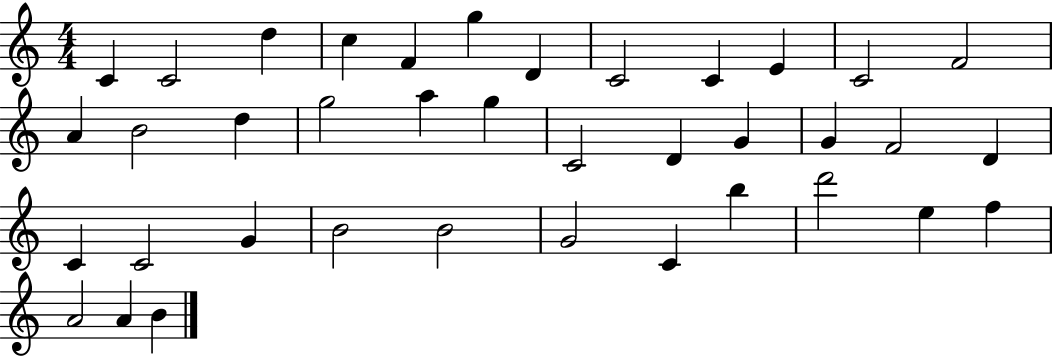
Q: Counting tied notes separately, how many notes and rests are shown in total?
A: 38